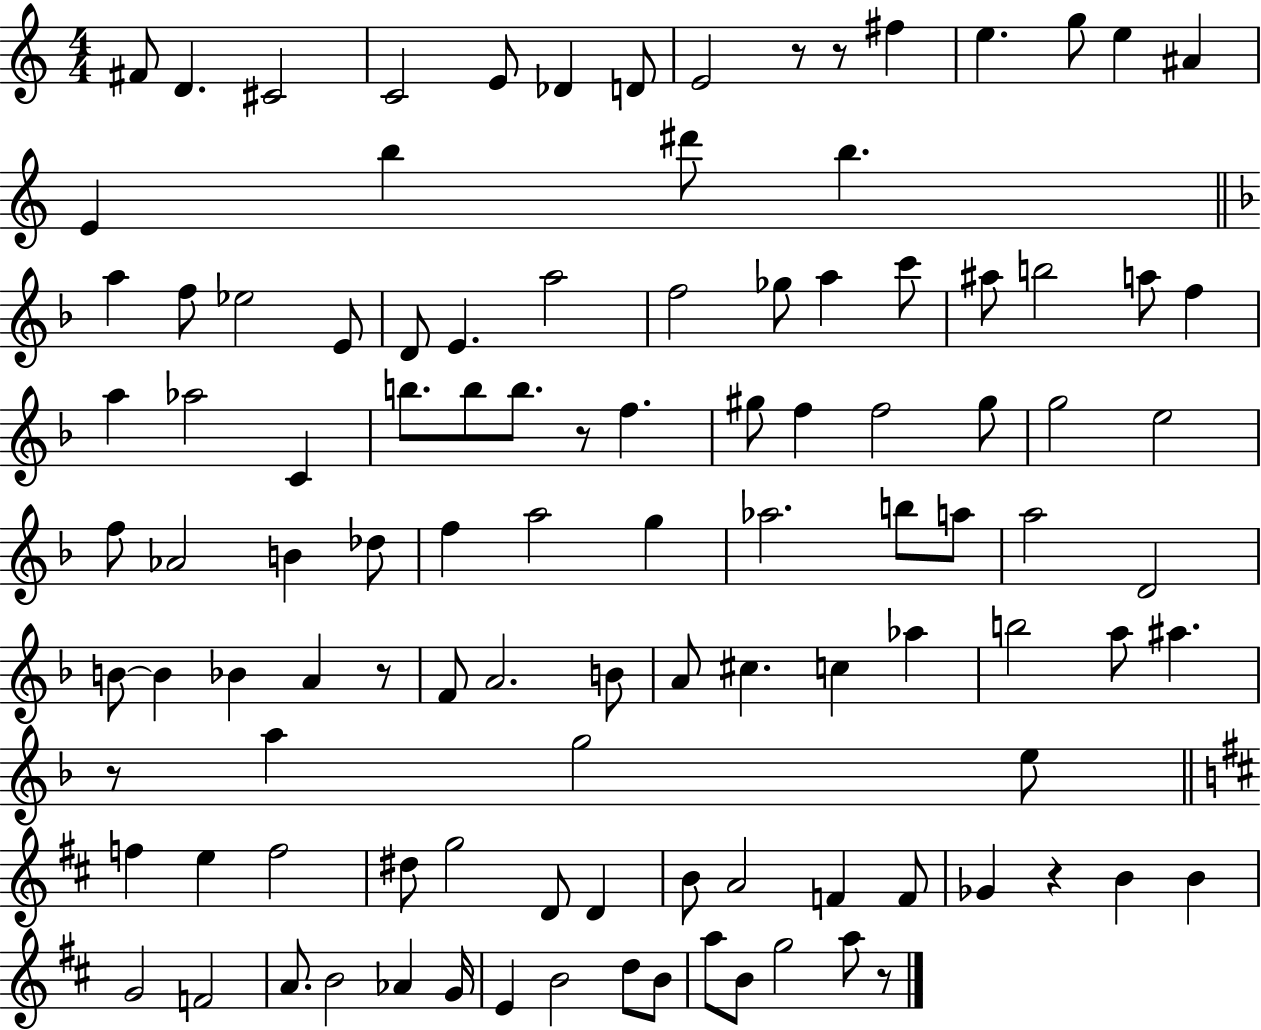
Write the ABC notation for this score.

X:1
T:
M:4/4
L:1/8
K:C
^F D3 ^C4 | C4 E _D2 =D | E4 z z ^f2 | e3 g e2 ^A2 |
E2 b2 ^d' b3 ||
K:F
a2 f _e4 =E | D E3 a4 | f4 _g a2 c' | ^a =b4 =a f2 |
a2 _a4 C2 | =b3/2 =b =b3/2 z f3 | ^g f2 f4 ^g | g4 e4 |
f _A4 =B2 _d | f2 a4 g2 | _a6 =b =a | a4 D4 |
=B- =B2 _B2 A2 z | F A6 =B | A ^c3 =c2 _a2 | =b4 a ^a3 |
z a2 g4 e ||
K:D
=f2 e2 =f4 | ^d g4 =D =D2 | B A4 =F2 =F | _G2 z2 B2 B2 |
G4 =F4 | A3/2 B4 _A2 G/2 | E2 B4 d B | a B g4 a z |]